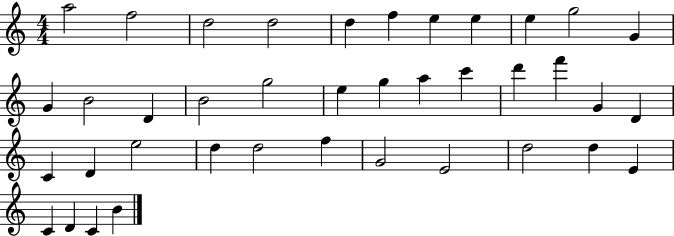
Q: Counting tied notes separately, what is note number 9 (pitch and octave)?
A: E5